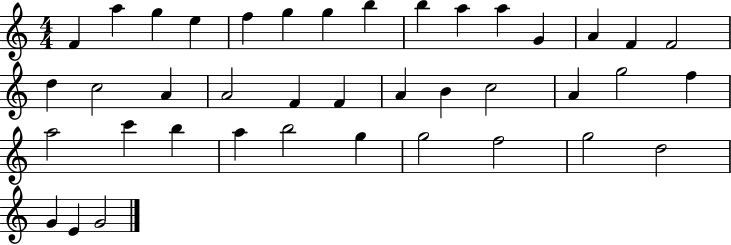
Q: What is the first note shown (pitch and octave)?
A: F4